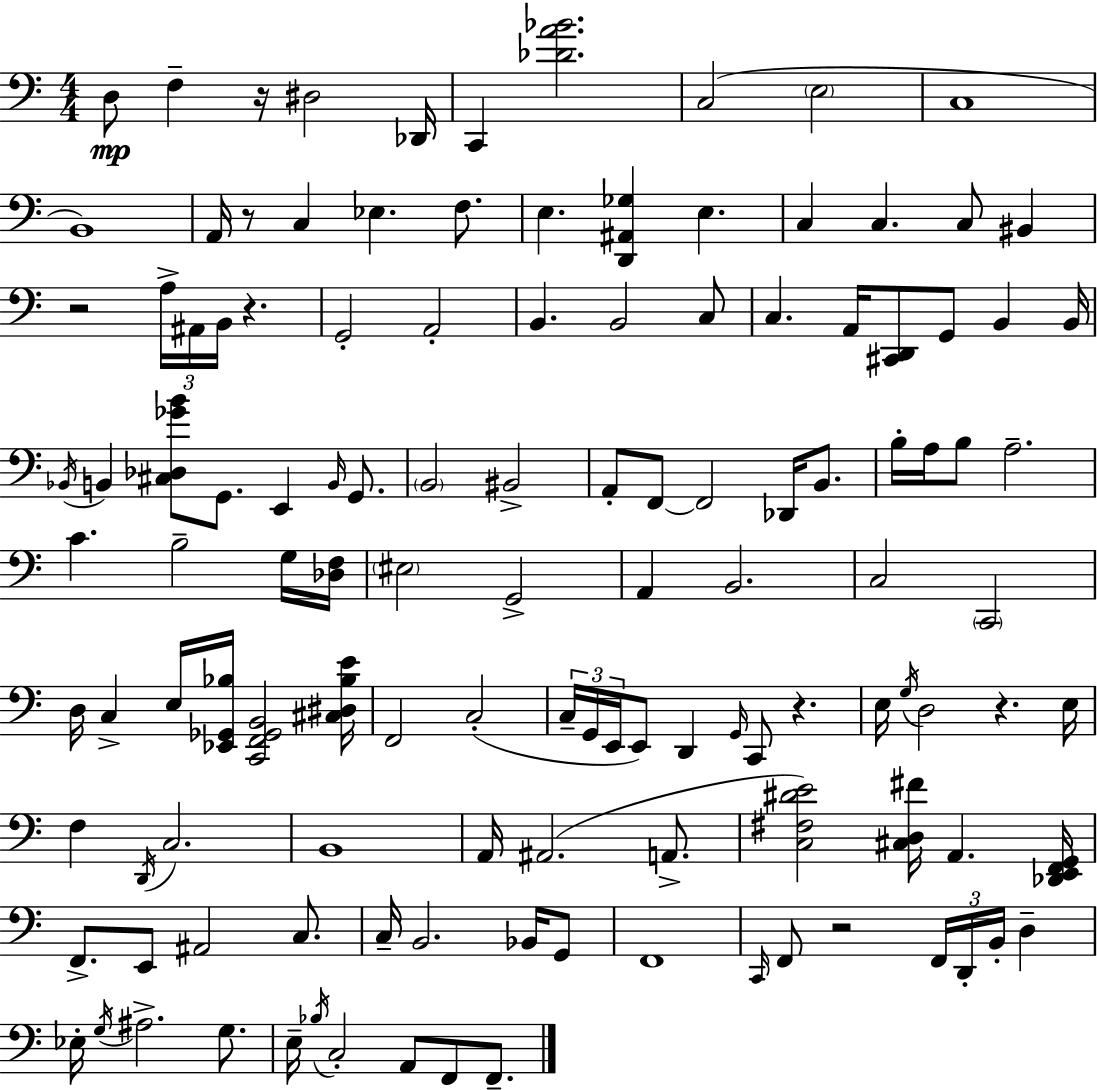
{
  \clef bass
  \numericTimeSignature
  \time 4/4
  \key a \minor
  d8\mp f4-- r16 dis2 des,16 | c,4 <des' a' bes'>2. | c2( \parenthesize e2 | c1 | \break b,1) | a,16 r8 c4 ees4. f8. | e4. <d, ais, ges>4 e4. | c4 c4. c8 bis,4 | \break r2 \tuplet 3/2 { a16-> ais,16 b,16 } r4. | g,2-. a,2-. | b,4. b,2 c8 | c4. a,16 <cis, d,>8 g,8 b,4 b,16 | \break \acciaccatura { bes,16 } b,4 <cis des ges' b'>8 g,8. e,4 \grace { b,16 } g,8. | \parenthesize b,2 bis,2-> | a,8-. f,8~ f,2 des,16 b,8. | b16-. a16 b8 a2.-- | \break c'4. b2-- g16 <des f>16 | \parenthesize eis2 g,2-> | a,4 b,2. | c2 \parenthesize c,2 | \break d16 c4-> e16 <ees, ges, bes>16 <c, f, ges, b,>2 <cis dis bes e'>16 | f,2 c2-.( | \tuplet 3/2 { c16-- g,16 e,16 } e,8) d,4 \grace { g,16 } c,8 r4. | e16 \acciaccatura { g16 } d2 r4. e16 | \break f4 \acciaccatura { d,16 } c2. | b,1 | a,16 ais,2.( a,8.-> | <c fis dis' e'>2) <cis d fis'>16 a,4. <des, e, f, g,>16 | \break f,8.-> e,8 ais,2 c8. | c16-- b,2. bes,16 g,8 | f,1 | \grace { c,16 } f,8 r2 \tuplet 3/2 { f,16 d,16-. b,16-. } d4-- | \break ees16-. \acciaccatura { g16 } ais2.-> g8. | e16-- \acciaccatura { bes16 } c2-. a,8 f,8 f,8.-- | \bar "|."
}